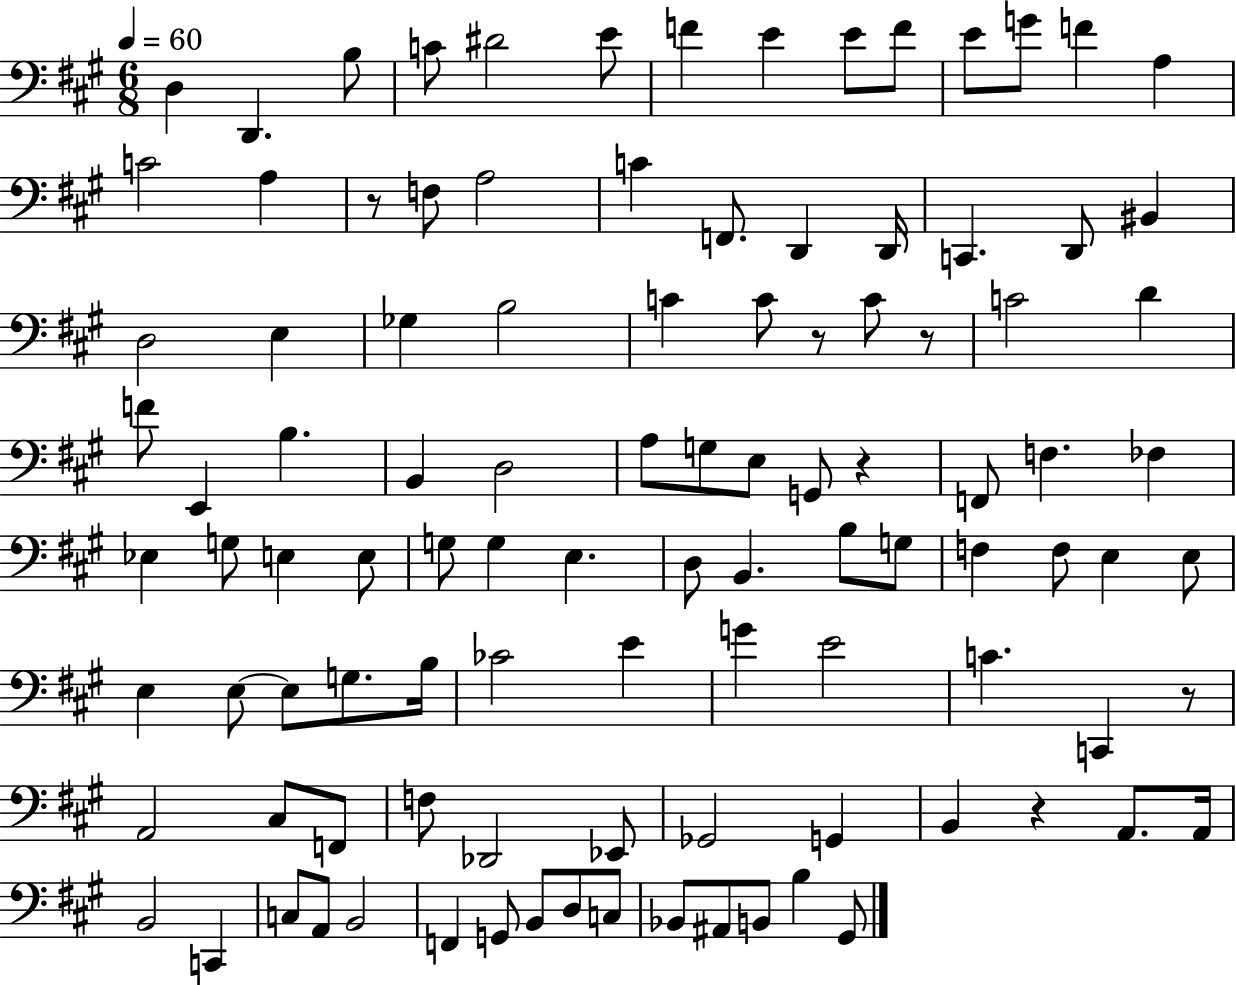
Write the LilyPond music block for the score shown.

{
  \clef bass
  \numericTimeSignature
  \time 6/8
  \key a \major
  \tempo 4 = 60
  d4 d,4. b8 | c'8 dis'2 e'8 | f'4 e'4 e'8 f'8 | e'8 g'8 f'4 a4 | \break c'2 a4 | r8 f8 a2 | c'4 f,8. d,4 d,16 | c,4. d,8 bis,4 | \break d2 e4 | ges4 b2 | c'4 c'8 r8 c'8 r8 | c'2 d'4 | \break f'8 e,4 b4. | b,4 d2 | a8 g8 e8 g,8 r4 | f,8 f4. fes4 | \break ees4 g8 e4 e8 | g8 g4 e4. | d8 b,4. b8 g8 | f4 f8 e4 e8 | \break e4 e8~ e8 g8. b16 | ces'2 e'4 | g'4 e'2 | c'4. c,4 r8 | \break a,2 cis8 f,8 | f8 des,2 ees,8 | ges,2 g,4 | b,4 r4 a,8. a,16 | \break b,2 c,4 | c8 a,8 b,2 | f,4 g,8 b,8 d8 c8 | bes,8 ais,8 b,8 b4 gis,8 | \break \bar "|."
}